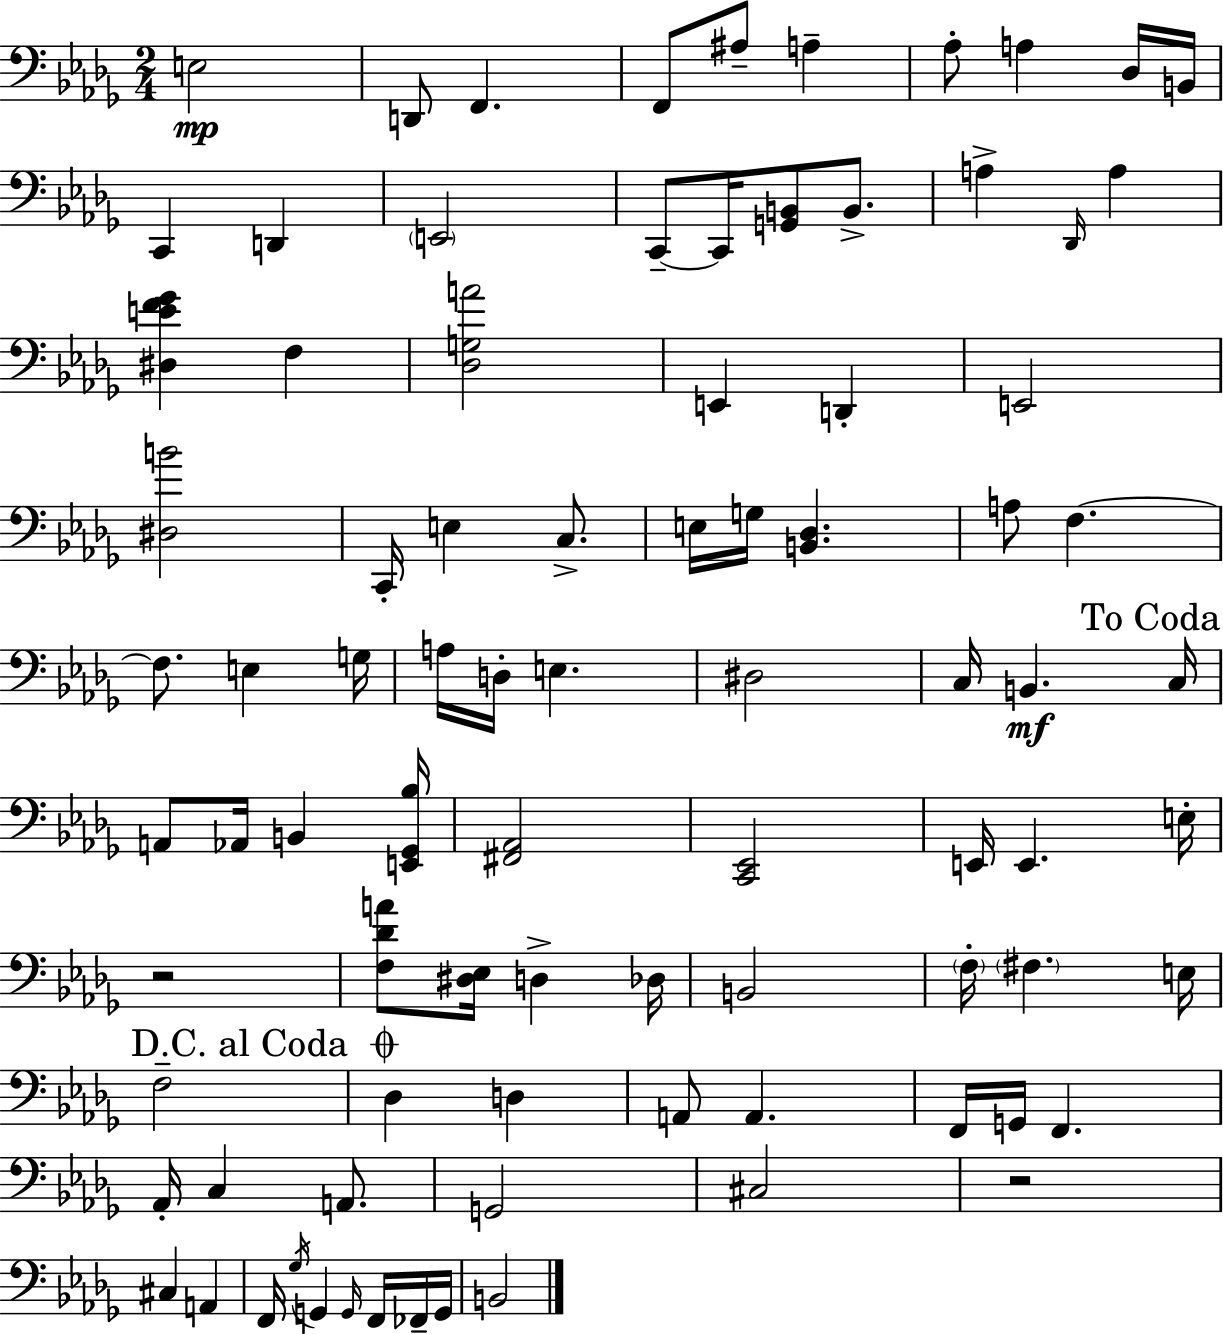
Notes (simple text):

E3/h D2/e F2/q. F2/e A#3/e A3/q Ab3/e A3/q Db3/s B2/s C2/q D2/q E2/h C2/e C2/s [G2,B2]/e B2/e. A3/q {Db2/s} A3/q [D#3,E4,F4,Gb4]/q F3/q [Db3,G3,A4]/h E2/q D2/q E2/h [D#3,B4]/h C2/s E3/q C3/e. E3/s G3/s [B2,Db3]/q. A3/e F3/q. F3/e. E3/q G3/s A3/s D3/s E3/q. D#3/h C3/s B2/q. C3/s A2/e Ab2/s B2/q [E2,Gb2,Bb3]/s [F#2,Ab2]/h [C2,Eb2]/h E2/s E2/q. E3/s R/h [F3,Db4,A4]/e [D#3,Eb3]/s D3/q Db3/s B2/h F3/s F#3/q. E3/s F3/h Db3/q D3/q A2/e A2/q. F2/s G2/s F2/q. Ab2/s C3/q A2/e. G2/h C#3/h R/h C#3/q A2/q F2/s {Gb3/s} G2/q {G2/s} F2/s Fb2/s G2/s B2/h